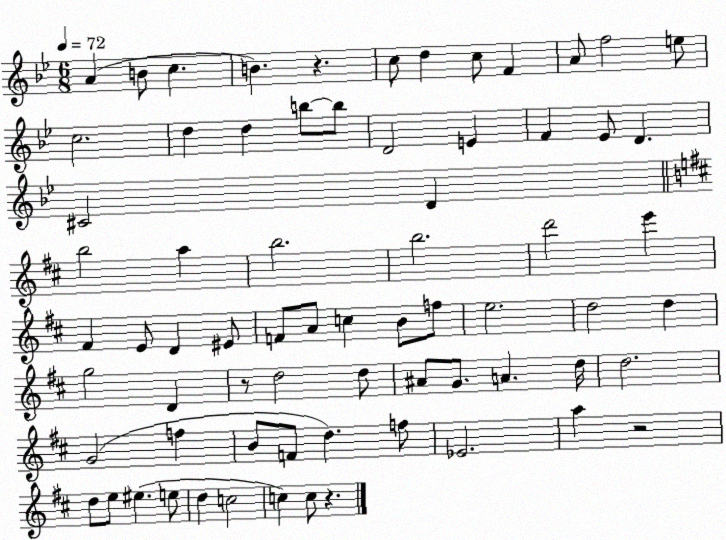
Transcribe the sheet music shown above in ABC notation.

X:1
T:
M:6/8
L:1/8
Q:1/4=72
K:Bb
(A2 =B c3 | =B3) z3 | c d2 c F2 | A f4 =e |
c6 | d2 d2 =b- =b | D4 =E2 | F2 E D3 |
^C4 D2 ||
K:Bm
b4 a2 | b6 | b6 | d'4 e'2 |
F2 E D2 ^E | =F A =c2 B =f | e6 | d4 d2 |
g4 D2 | z d4 d | ^A G3/2 =A3 d/2 | d6 |
(G4 =f2 | B =F d3) =f | _E6 | a2 z4 |
d e (^e3 =e | d2 =c4 | =c2) =c z3 |]